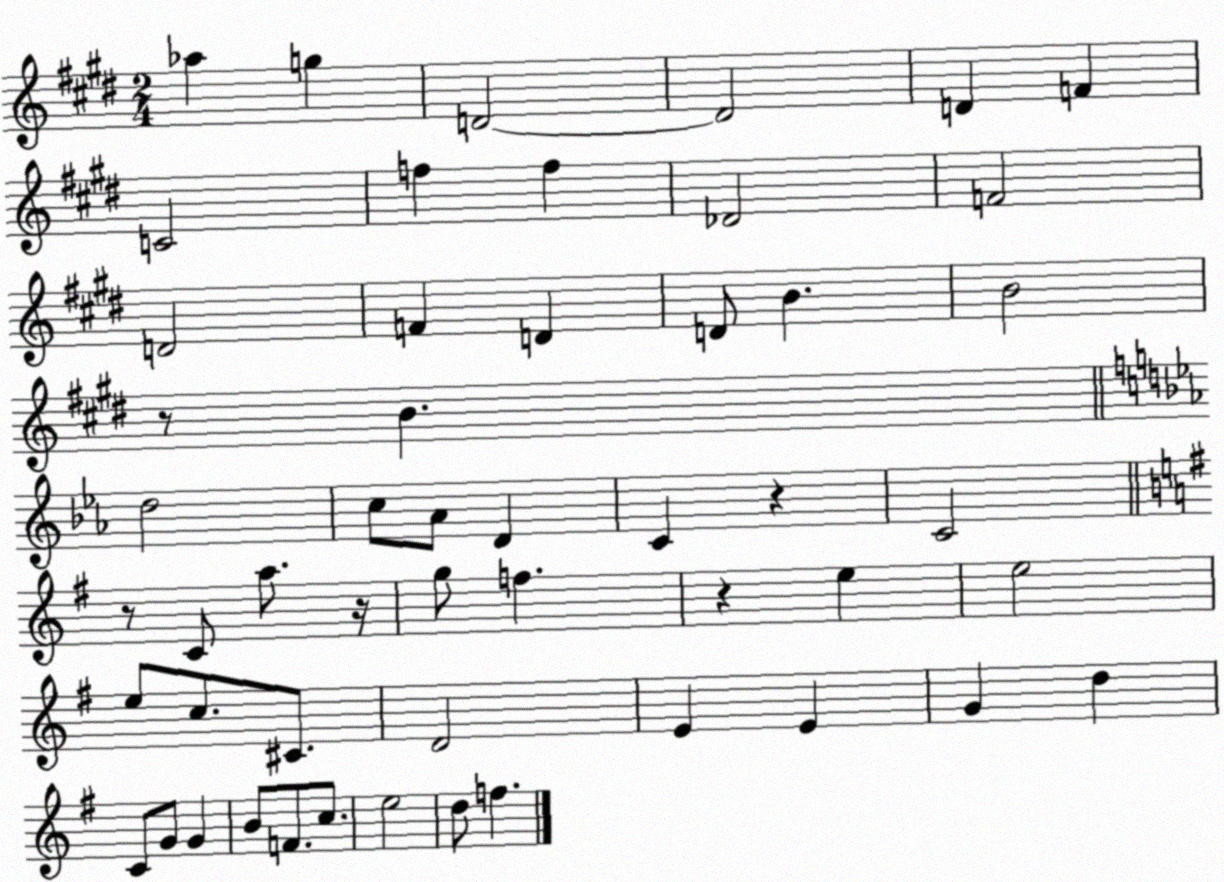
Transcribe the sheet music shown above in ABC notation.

X:1
T:
M:2/4
L:1/8
K:E
_a2 =g2 | =D4- | =D4 | =D2 =F2 |
=C4 | =f2 =f2 | _D4 | =F4 |
=D4 | =F2 =D2 | =D B3 | B4 |
z B3 ||
K:Eb
d4 | c A D2 | C2 z2 | C4 ||
K:G
z C a3/2 z/2 | g =f3 | z2 e2 | e4 |
e c3/2 ^C3/2 | D4 | E2 E2 | G2 d2 |
C G G2 | B =F3/2 c3/2 | e4 | d =f3 |]